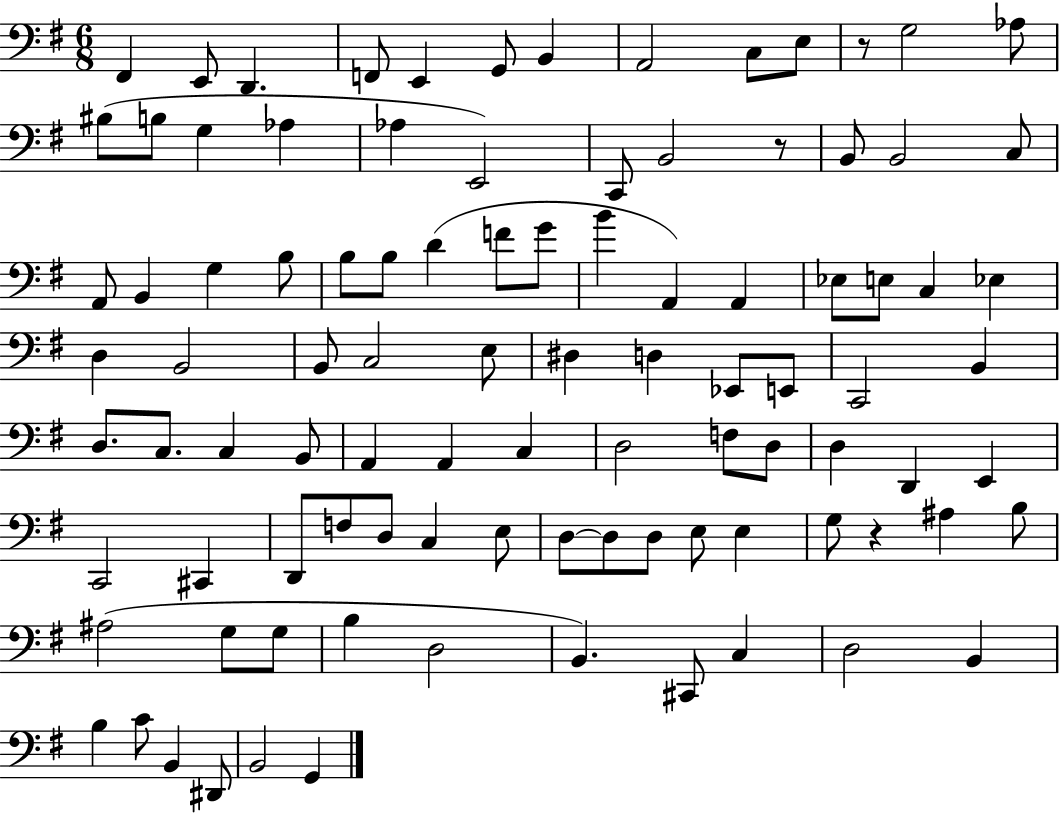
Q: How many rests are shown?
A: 3